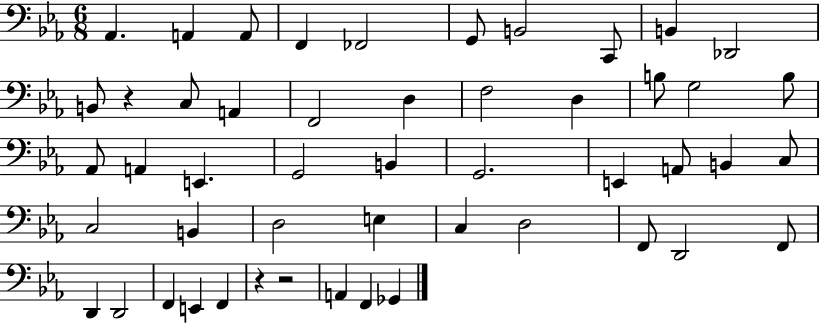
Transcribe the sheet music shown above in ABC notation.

X:1
T:
M:6/8
L:1/8
K:Eb clef=bass
A,,3 =A,,2 =A,, | F,,2 _F,,4 | G,, =B,,4 C,, | =B,,2 _D,,4 |
=B,, z2 C, =A,,2 | F,,4 D,2 | F,4 D,2 | =B, G,4 =B, |
A,, =A,,2 =E,,3 | G,,4 =B,,2 | G,,6 | =E,,2 =A,, =B,,2 C, |
C,4 =B,,2 | D,4 =E,2 | C,2 D,4 | F,, D,,4 F,, |
D,,2 D,,4 | F,,2 =E,,2 F,,2 | z2 z4 | =A,,2 F,,2 _G,,2 |]